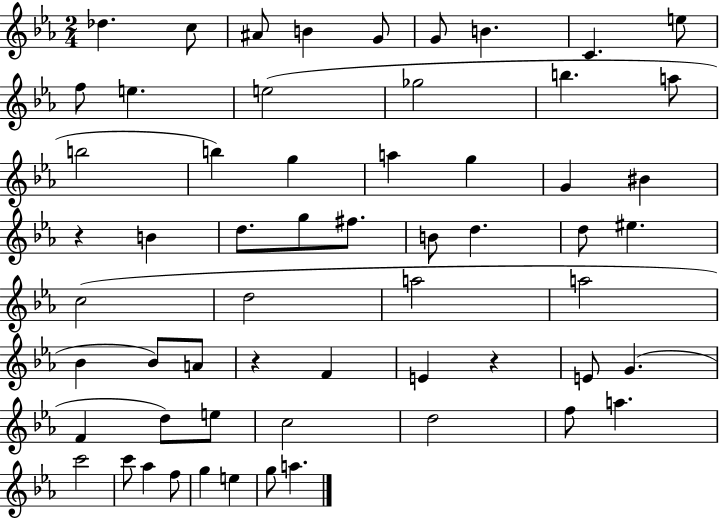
{
  \clef treble
  \numericTimeSignature
  \time 2/4
  \key ees \major
  des''4. c''8 | ais'8 b'4 g'8 | g'8 b'4. | c'4. e''8 | \break f''8 e''4. | e''2( | ges''2 | b''4. a''8 | \break b''2 | b''4) g''4 | a''4 g''4 | g'4 bis'4 | \break r4 b'4 | d''8. g''8 fis''8. | b'8 d''4. | d''8 eis''4. | \break c''2( | d''2 | a''2 | a''2 | \break bes'4 bes'8) a'8 | r4 f'4 | e'4 r4 | e'8 g'4.( | \break f'4 d''8) e''8 | c''2 | d''2 | f''8 a''4. | \break c'''2 | c'''8 aes''4 f''8 | g''4 e''4 | g''8 a''4. | \break \bar "|."
}